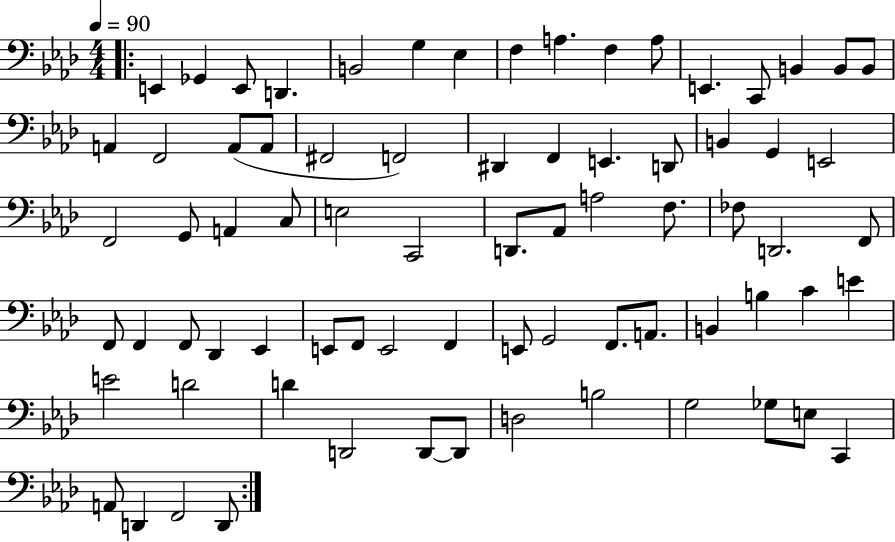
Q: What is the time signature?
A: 4/4